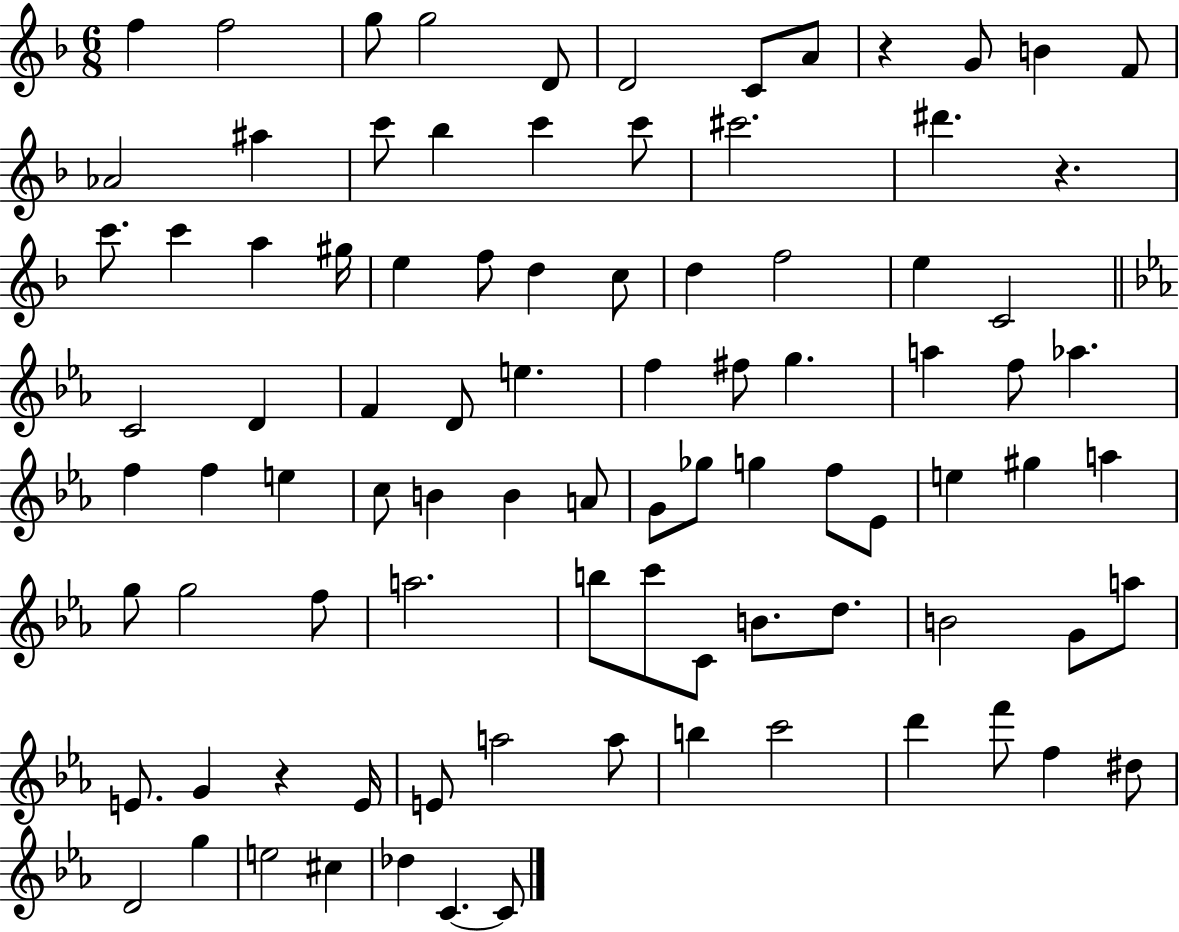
F5/q F5/h G5/e G5/h D4/e D4/h C4/e A4/e R/q G4/e B4/q F4/e Ab4/h A#5/q C6/e Bb5/q C6/q C6/e C#6/h. D#6/q. R/q. C6/e. C6/q A5/q G#5/s E5/q F5/e D5/q C5/e D5/q F5/h E5/q C4/h C4/h D4/q F4/q D4/e E5/q. F5/q F#5/e G5/q. A5/q F5/e Ab5/q. F5/q F5/q E5/q C5/e B4/q B4/q A4/e G4/e Gb5/e G5/q F5/e Eb4/e E5/q G#5/q A5/q G5/e G5/h F5/e A5/h. B5/e C6/e C4/e B4/e. D5/e. B4/h G4/e A5/e E4/e. G4/q R/q E4/s E4/e A5/h A5/e B5/q C6/h D6/q F6/e F5/q D#5/e D4/h G5/q E5/h C#5/q Db5/q C4/q. C4/e